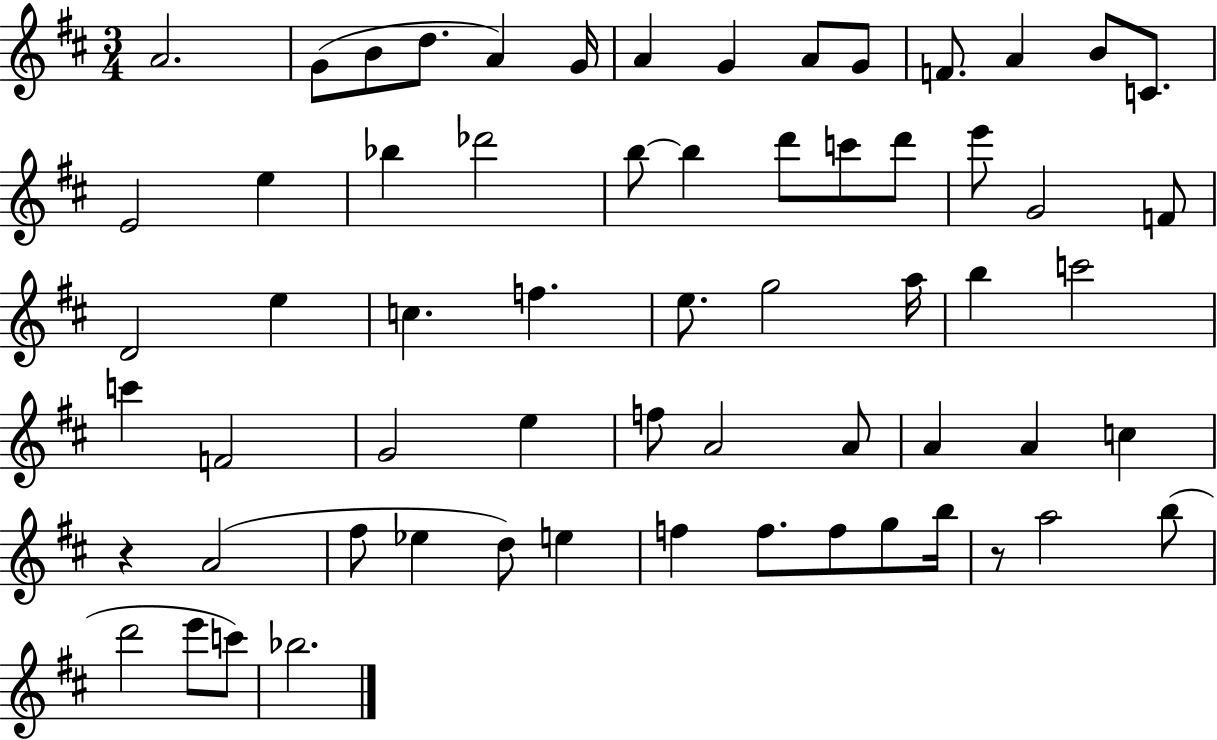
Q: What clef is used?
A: treble